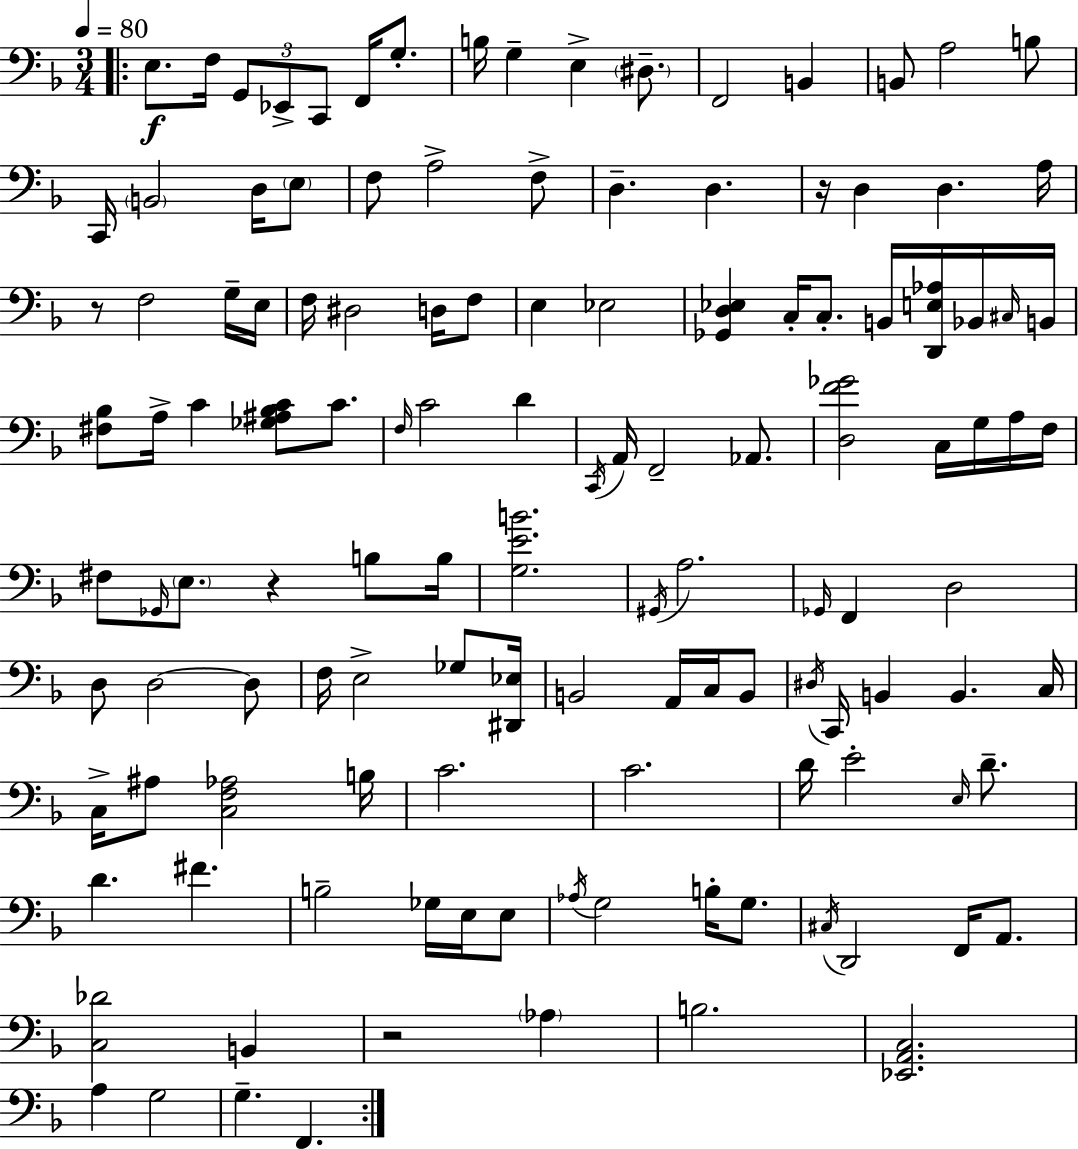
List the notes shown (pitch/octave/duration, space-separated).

E3/e. F3/s 3(G2/e Eb2/e C2/e) F2/s G3/e. B3/s G3/q E3/q D#3/e. F2/h B2/q B2/e A3/h B3/e C2/s B2/h D3/s E3/e F3/e A3/h F3/e D3/q. D3/q. R/s D3/q D3/q. A3/s R/e F3/h G3/s E3/s F3/s D#3/h D3/s F3/e E3/q Eb3/h [Gb2,D3,Eb3]/q C3/s C3/e. B2/s [D2,E3,Ab3]/s Bb2/s {C#3/s} B2/s [F#3,Bb3]/e A3/s C4/q [Gb3,A#3,Bb3,C4]/e C4/e. {F3/s} C4/h D4/q {C2/s} A2/s F2/h Ab2/e. [D3,F4,Gb4]/h C3/s G3/s A3/s F3/s F#3/e {Gb2/s} E3/e. R/q B3/e B3/s [G3,E4,B4]/h. {G#2/s} A3/h. {Gb2/s} F2/q D3/h D3/e D3/h D3/e F3/s E3/h Gb3/e [D#2,Eb3]/s B2/h A2/s C3/s B2/e {D#3/s} C2/s B2/q B2/q. C3/s C3/s A#3/e [C3,F3,Ab3]/h B3/s C4/h. C4/h. D4/s E4/h {E3/s} D4/e. D4/q. F#4/q. B3/h Gb3/s E3/s E3/e {Ab3/s} G3/h B3/s G3/e. {C#3/s} D2/h F2/s A2/e. [C3,Db4]/h B2/q R/h Ab3/q B3/h. [Eb2,A2,C3]/h. A3/q G3/h G3/q. F2/q.